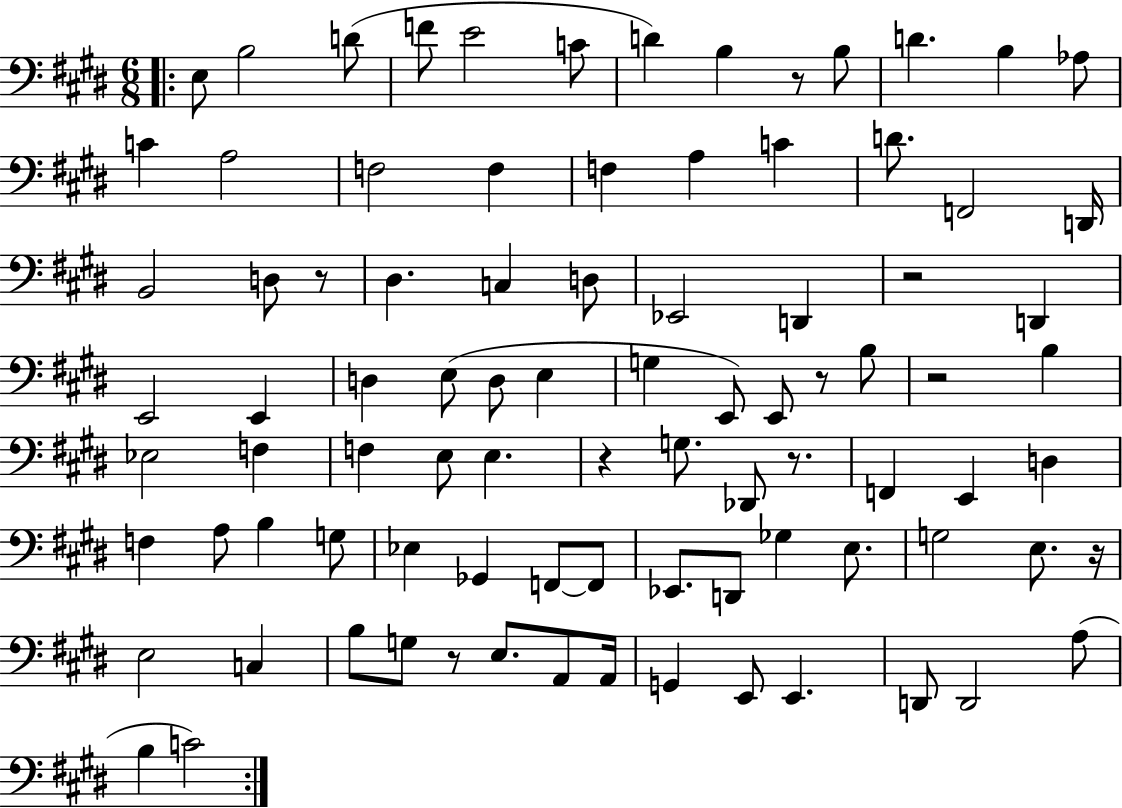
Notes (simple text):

E3/e B3/h D4/e F4/e E4/h C4/e D4/q B3/q R/e B3/e D4/q. B3/q Ab3/e C4/q A3/h F3/h F3/q F3/q A3/q C4/q D4/e. F2/h D2/s B2/h D3/e R/e D#3/q. C3/q D3/e Eb2/h D2/q R/h D2/q E2/h E2/q D3/q E3/e D3/e E3/q G3/q E2/e E2/e R/e B3/e R/h B3/q Eb3/h F3/q F3/q E3/e E3/q. R/q G3/e. Db2/e R/e. F2/q E2/q D3/q F3/q A3/e B3/q G3/e Eb3/q Gb2/q F2/e F2/e Eb2/e. D2/e Gb3/q E3/e. G3/h E3/e. R/s E3/h C3/q B3/e G3/e R/e E3/e. A2/e A2/s G2/q E2/e E2/q. D2/e D2/h A3/e B3/q C4/h